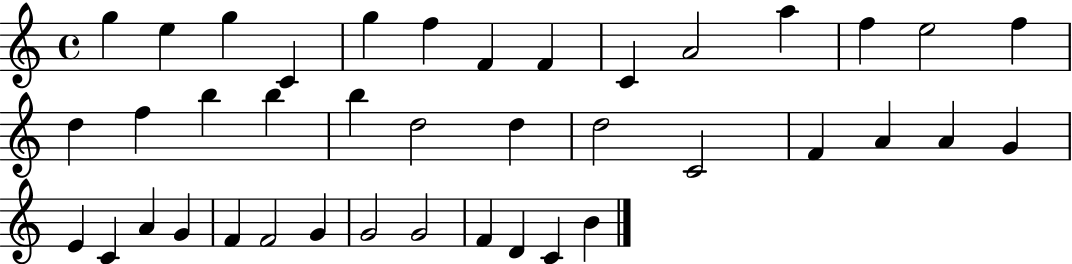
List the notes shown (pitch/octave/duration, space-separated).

G5/q E5/q G5/q C4/q G5/q F5/q F4/q F4/q C4/q A4/h A5/q F5/q E5/h F5/q D5/q F5/q B5/q B5/q B5/q D5/h D5/q D5/h C4/h F4/q A4/q A4/q G4/q E4/q C4/q A4/q G4/q F4/q F4/h G4/q G4/h G4/h F4/q D4/q C4/q B4/q